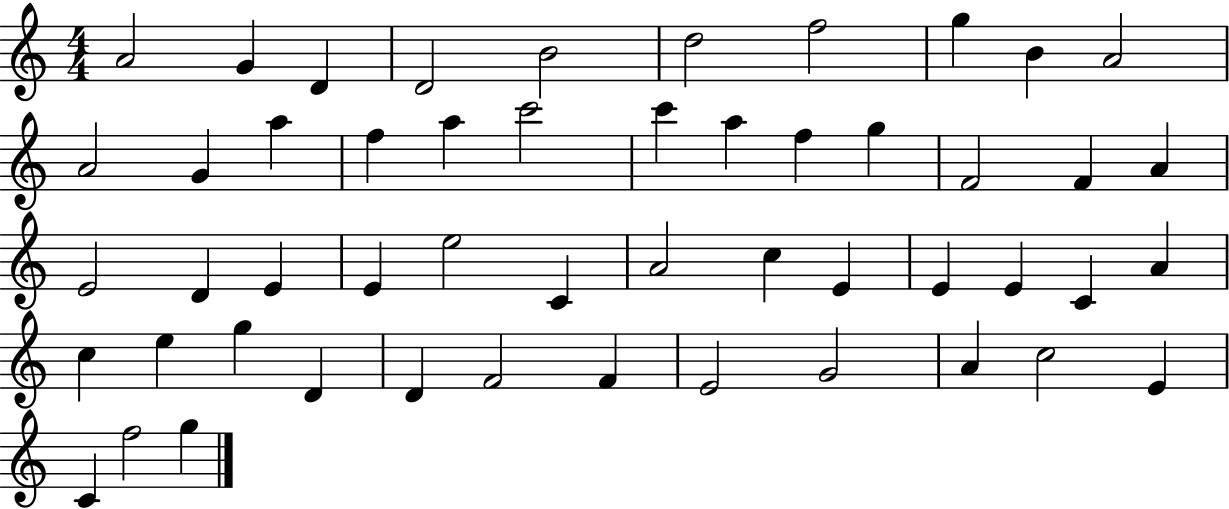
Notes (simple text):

A4/h G4/q D4/q D4/h B4/h D5/h F5/h G5/q B4/q A4/h A4/h G4/q A5/q F5/q A5/q C6/h C6/q A5/q F5/q G5/q F4/h F4/q A4/q E4/h D4/q E4/q E4/q E5/h C4/q A4/h C5/q E4/q E4/q E4/q C4/q A4/q C5/q E5/q G5/q D4/q D4/q F4/h F4/q E4/h G4/h A4/q C5/h E4/q C4/q F5/h G5/q